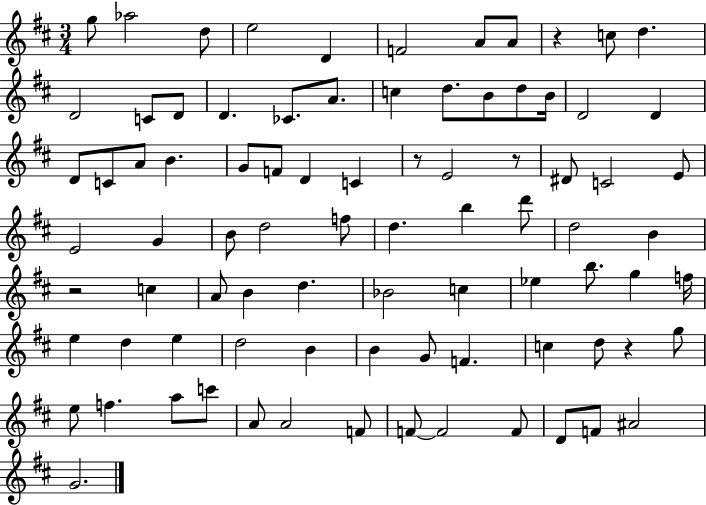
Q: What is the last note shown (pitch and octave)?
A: G4